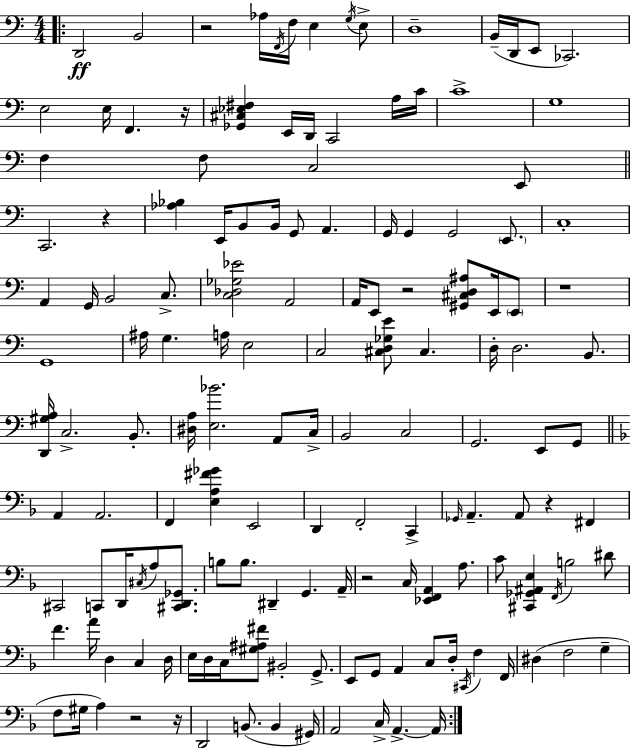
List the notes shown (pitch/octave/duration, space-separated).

D2/h B2/h R/h Ab3/s {F2/s} F3/s E3/q {G3/s} E3/e D3/w B2/s D2/s E2/e Cb2/h. E3/h E3/s F2/q. R/s [Gb2,C#3,Eb3,F#3]/q E2/s D2/s C2/h A3/s C4/s C4/w G3/w F3/q F3/e C3/h E2/e C2/h. R/q [Ab3,Bb3]/q E2/s B2/e B2/s G2/e A2/q. G2/s G2/q G2/h E2/e. C3/w A2/q G2/s B2/h C3/e. [C3,Db3,Gb3,Eb4]/h A2/h A2/s E2/e R/h [G#2,C#3,D3,A#3]/e E2/s E2/e R/w G2/w A#3/s G3/q. A3/s E3/h C3/h [C#3,D3,Gb3,E4]/e C#3/q. D3/s D3/h. B2/e. [D2,G#3,A3]/s C3/h. B2/e. [D#3,A3]/s [E3,Bb4]/h. A2/e C3/s B2/h C3/h G2/h. E2/e G2/e A2/q A2/h. F2/q [E3,A3,F#4,Gb4]/q E2/h D2/q F2/h C2/q {Gb2/s} A2/q. A2/e R/q F#2/q C#2/h C2/e D2/s {C#3/s} A3/e [C#2,D2,Gb2]/e. B3/e B3/e. D#2/q G2/q. A2/s R/h C3/s [Eb2,F2,A2]/q A3/e. C4/e [C#2,Gb2,A#2,E3]/q {F2/s} B3/h D#4/e F4/q. A4/s D3/q C3/q D3/s E3/s D3/s C3/s [G#3,A#3,F#4]/e B#2/h G2/e. E2/e G2/e A2/q C3/e D3/s {C#2/s} F3/q F2/s D#3/q F3/h G3/q F3/e G#3/s A3/q R/h R/s D2/h B2/e. B2/q G#2/s A2/h C3/s A2/q. A2/s